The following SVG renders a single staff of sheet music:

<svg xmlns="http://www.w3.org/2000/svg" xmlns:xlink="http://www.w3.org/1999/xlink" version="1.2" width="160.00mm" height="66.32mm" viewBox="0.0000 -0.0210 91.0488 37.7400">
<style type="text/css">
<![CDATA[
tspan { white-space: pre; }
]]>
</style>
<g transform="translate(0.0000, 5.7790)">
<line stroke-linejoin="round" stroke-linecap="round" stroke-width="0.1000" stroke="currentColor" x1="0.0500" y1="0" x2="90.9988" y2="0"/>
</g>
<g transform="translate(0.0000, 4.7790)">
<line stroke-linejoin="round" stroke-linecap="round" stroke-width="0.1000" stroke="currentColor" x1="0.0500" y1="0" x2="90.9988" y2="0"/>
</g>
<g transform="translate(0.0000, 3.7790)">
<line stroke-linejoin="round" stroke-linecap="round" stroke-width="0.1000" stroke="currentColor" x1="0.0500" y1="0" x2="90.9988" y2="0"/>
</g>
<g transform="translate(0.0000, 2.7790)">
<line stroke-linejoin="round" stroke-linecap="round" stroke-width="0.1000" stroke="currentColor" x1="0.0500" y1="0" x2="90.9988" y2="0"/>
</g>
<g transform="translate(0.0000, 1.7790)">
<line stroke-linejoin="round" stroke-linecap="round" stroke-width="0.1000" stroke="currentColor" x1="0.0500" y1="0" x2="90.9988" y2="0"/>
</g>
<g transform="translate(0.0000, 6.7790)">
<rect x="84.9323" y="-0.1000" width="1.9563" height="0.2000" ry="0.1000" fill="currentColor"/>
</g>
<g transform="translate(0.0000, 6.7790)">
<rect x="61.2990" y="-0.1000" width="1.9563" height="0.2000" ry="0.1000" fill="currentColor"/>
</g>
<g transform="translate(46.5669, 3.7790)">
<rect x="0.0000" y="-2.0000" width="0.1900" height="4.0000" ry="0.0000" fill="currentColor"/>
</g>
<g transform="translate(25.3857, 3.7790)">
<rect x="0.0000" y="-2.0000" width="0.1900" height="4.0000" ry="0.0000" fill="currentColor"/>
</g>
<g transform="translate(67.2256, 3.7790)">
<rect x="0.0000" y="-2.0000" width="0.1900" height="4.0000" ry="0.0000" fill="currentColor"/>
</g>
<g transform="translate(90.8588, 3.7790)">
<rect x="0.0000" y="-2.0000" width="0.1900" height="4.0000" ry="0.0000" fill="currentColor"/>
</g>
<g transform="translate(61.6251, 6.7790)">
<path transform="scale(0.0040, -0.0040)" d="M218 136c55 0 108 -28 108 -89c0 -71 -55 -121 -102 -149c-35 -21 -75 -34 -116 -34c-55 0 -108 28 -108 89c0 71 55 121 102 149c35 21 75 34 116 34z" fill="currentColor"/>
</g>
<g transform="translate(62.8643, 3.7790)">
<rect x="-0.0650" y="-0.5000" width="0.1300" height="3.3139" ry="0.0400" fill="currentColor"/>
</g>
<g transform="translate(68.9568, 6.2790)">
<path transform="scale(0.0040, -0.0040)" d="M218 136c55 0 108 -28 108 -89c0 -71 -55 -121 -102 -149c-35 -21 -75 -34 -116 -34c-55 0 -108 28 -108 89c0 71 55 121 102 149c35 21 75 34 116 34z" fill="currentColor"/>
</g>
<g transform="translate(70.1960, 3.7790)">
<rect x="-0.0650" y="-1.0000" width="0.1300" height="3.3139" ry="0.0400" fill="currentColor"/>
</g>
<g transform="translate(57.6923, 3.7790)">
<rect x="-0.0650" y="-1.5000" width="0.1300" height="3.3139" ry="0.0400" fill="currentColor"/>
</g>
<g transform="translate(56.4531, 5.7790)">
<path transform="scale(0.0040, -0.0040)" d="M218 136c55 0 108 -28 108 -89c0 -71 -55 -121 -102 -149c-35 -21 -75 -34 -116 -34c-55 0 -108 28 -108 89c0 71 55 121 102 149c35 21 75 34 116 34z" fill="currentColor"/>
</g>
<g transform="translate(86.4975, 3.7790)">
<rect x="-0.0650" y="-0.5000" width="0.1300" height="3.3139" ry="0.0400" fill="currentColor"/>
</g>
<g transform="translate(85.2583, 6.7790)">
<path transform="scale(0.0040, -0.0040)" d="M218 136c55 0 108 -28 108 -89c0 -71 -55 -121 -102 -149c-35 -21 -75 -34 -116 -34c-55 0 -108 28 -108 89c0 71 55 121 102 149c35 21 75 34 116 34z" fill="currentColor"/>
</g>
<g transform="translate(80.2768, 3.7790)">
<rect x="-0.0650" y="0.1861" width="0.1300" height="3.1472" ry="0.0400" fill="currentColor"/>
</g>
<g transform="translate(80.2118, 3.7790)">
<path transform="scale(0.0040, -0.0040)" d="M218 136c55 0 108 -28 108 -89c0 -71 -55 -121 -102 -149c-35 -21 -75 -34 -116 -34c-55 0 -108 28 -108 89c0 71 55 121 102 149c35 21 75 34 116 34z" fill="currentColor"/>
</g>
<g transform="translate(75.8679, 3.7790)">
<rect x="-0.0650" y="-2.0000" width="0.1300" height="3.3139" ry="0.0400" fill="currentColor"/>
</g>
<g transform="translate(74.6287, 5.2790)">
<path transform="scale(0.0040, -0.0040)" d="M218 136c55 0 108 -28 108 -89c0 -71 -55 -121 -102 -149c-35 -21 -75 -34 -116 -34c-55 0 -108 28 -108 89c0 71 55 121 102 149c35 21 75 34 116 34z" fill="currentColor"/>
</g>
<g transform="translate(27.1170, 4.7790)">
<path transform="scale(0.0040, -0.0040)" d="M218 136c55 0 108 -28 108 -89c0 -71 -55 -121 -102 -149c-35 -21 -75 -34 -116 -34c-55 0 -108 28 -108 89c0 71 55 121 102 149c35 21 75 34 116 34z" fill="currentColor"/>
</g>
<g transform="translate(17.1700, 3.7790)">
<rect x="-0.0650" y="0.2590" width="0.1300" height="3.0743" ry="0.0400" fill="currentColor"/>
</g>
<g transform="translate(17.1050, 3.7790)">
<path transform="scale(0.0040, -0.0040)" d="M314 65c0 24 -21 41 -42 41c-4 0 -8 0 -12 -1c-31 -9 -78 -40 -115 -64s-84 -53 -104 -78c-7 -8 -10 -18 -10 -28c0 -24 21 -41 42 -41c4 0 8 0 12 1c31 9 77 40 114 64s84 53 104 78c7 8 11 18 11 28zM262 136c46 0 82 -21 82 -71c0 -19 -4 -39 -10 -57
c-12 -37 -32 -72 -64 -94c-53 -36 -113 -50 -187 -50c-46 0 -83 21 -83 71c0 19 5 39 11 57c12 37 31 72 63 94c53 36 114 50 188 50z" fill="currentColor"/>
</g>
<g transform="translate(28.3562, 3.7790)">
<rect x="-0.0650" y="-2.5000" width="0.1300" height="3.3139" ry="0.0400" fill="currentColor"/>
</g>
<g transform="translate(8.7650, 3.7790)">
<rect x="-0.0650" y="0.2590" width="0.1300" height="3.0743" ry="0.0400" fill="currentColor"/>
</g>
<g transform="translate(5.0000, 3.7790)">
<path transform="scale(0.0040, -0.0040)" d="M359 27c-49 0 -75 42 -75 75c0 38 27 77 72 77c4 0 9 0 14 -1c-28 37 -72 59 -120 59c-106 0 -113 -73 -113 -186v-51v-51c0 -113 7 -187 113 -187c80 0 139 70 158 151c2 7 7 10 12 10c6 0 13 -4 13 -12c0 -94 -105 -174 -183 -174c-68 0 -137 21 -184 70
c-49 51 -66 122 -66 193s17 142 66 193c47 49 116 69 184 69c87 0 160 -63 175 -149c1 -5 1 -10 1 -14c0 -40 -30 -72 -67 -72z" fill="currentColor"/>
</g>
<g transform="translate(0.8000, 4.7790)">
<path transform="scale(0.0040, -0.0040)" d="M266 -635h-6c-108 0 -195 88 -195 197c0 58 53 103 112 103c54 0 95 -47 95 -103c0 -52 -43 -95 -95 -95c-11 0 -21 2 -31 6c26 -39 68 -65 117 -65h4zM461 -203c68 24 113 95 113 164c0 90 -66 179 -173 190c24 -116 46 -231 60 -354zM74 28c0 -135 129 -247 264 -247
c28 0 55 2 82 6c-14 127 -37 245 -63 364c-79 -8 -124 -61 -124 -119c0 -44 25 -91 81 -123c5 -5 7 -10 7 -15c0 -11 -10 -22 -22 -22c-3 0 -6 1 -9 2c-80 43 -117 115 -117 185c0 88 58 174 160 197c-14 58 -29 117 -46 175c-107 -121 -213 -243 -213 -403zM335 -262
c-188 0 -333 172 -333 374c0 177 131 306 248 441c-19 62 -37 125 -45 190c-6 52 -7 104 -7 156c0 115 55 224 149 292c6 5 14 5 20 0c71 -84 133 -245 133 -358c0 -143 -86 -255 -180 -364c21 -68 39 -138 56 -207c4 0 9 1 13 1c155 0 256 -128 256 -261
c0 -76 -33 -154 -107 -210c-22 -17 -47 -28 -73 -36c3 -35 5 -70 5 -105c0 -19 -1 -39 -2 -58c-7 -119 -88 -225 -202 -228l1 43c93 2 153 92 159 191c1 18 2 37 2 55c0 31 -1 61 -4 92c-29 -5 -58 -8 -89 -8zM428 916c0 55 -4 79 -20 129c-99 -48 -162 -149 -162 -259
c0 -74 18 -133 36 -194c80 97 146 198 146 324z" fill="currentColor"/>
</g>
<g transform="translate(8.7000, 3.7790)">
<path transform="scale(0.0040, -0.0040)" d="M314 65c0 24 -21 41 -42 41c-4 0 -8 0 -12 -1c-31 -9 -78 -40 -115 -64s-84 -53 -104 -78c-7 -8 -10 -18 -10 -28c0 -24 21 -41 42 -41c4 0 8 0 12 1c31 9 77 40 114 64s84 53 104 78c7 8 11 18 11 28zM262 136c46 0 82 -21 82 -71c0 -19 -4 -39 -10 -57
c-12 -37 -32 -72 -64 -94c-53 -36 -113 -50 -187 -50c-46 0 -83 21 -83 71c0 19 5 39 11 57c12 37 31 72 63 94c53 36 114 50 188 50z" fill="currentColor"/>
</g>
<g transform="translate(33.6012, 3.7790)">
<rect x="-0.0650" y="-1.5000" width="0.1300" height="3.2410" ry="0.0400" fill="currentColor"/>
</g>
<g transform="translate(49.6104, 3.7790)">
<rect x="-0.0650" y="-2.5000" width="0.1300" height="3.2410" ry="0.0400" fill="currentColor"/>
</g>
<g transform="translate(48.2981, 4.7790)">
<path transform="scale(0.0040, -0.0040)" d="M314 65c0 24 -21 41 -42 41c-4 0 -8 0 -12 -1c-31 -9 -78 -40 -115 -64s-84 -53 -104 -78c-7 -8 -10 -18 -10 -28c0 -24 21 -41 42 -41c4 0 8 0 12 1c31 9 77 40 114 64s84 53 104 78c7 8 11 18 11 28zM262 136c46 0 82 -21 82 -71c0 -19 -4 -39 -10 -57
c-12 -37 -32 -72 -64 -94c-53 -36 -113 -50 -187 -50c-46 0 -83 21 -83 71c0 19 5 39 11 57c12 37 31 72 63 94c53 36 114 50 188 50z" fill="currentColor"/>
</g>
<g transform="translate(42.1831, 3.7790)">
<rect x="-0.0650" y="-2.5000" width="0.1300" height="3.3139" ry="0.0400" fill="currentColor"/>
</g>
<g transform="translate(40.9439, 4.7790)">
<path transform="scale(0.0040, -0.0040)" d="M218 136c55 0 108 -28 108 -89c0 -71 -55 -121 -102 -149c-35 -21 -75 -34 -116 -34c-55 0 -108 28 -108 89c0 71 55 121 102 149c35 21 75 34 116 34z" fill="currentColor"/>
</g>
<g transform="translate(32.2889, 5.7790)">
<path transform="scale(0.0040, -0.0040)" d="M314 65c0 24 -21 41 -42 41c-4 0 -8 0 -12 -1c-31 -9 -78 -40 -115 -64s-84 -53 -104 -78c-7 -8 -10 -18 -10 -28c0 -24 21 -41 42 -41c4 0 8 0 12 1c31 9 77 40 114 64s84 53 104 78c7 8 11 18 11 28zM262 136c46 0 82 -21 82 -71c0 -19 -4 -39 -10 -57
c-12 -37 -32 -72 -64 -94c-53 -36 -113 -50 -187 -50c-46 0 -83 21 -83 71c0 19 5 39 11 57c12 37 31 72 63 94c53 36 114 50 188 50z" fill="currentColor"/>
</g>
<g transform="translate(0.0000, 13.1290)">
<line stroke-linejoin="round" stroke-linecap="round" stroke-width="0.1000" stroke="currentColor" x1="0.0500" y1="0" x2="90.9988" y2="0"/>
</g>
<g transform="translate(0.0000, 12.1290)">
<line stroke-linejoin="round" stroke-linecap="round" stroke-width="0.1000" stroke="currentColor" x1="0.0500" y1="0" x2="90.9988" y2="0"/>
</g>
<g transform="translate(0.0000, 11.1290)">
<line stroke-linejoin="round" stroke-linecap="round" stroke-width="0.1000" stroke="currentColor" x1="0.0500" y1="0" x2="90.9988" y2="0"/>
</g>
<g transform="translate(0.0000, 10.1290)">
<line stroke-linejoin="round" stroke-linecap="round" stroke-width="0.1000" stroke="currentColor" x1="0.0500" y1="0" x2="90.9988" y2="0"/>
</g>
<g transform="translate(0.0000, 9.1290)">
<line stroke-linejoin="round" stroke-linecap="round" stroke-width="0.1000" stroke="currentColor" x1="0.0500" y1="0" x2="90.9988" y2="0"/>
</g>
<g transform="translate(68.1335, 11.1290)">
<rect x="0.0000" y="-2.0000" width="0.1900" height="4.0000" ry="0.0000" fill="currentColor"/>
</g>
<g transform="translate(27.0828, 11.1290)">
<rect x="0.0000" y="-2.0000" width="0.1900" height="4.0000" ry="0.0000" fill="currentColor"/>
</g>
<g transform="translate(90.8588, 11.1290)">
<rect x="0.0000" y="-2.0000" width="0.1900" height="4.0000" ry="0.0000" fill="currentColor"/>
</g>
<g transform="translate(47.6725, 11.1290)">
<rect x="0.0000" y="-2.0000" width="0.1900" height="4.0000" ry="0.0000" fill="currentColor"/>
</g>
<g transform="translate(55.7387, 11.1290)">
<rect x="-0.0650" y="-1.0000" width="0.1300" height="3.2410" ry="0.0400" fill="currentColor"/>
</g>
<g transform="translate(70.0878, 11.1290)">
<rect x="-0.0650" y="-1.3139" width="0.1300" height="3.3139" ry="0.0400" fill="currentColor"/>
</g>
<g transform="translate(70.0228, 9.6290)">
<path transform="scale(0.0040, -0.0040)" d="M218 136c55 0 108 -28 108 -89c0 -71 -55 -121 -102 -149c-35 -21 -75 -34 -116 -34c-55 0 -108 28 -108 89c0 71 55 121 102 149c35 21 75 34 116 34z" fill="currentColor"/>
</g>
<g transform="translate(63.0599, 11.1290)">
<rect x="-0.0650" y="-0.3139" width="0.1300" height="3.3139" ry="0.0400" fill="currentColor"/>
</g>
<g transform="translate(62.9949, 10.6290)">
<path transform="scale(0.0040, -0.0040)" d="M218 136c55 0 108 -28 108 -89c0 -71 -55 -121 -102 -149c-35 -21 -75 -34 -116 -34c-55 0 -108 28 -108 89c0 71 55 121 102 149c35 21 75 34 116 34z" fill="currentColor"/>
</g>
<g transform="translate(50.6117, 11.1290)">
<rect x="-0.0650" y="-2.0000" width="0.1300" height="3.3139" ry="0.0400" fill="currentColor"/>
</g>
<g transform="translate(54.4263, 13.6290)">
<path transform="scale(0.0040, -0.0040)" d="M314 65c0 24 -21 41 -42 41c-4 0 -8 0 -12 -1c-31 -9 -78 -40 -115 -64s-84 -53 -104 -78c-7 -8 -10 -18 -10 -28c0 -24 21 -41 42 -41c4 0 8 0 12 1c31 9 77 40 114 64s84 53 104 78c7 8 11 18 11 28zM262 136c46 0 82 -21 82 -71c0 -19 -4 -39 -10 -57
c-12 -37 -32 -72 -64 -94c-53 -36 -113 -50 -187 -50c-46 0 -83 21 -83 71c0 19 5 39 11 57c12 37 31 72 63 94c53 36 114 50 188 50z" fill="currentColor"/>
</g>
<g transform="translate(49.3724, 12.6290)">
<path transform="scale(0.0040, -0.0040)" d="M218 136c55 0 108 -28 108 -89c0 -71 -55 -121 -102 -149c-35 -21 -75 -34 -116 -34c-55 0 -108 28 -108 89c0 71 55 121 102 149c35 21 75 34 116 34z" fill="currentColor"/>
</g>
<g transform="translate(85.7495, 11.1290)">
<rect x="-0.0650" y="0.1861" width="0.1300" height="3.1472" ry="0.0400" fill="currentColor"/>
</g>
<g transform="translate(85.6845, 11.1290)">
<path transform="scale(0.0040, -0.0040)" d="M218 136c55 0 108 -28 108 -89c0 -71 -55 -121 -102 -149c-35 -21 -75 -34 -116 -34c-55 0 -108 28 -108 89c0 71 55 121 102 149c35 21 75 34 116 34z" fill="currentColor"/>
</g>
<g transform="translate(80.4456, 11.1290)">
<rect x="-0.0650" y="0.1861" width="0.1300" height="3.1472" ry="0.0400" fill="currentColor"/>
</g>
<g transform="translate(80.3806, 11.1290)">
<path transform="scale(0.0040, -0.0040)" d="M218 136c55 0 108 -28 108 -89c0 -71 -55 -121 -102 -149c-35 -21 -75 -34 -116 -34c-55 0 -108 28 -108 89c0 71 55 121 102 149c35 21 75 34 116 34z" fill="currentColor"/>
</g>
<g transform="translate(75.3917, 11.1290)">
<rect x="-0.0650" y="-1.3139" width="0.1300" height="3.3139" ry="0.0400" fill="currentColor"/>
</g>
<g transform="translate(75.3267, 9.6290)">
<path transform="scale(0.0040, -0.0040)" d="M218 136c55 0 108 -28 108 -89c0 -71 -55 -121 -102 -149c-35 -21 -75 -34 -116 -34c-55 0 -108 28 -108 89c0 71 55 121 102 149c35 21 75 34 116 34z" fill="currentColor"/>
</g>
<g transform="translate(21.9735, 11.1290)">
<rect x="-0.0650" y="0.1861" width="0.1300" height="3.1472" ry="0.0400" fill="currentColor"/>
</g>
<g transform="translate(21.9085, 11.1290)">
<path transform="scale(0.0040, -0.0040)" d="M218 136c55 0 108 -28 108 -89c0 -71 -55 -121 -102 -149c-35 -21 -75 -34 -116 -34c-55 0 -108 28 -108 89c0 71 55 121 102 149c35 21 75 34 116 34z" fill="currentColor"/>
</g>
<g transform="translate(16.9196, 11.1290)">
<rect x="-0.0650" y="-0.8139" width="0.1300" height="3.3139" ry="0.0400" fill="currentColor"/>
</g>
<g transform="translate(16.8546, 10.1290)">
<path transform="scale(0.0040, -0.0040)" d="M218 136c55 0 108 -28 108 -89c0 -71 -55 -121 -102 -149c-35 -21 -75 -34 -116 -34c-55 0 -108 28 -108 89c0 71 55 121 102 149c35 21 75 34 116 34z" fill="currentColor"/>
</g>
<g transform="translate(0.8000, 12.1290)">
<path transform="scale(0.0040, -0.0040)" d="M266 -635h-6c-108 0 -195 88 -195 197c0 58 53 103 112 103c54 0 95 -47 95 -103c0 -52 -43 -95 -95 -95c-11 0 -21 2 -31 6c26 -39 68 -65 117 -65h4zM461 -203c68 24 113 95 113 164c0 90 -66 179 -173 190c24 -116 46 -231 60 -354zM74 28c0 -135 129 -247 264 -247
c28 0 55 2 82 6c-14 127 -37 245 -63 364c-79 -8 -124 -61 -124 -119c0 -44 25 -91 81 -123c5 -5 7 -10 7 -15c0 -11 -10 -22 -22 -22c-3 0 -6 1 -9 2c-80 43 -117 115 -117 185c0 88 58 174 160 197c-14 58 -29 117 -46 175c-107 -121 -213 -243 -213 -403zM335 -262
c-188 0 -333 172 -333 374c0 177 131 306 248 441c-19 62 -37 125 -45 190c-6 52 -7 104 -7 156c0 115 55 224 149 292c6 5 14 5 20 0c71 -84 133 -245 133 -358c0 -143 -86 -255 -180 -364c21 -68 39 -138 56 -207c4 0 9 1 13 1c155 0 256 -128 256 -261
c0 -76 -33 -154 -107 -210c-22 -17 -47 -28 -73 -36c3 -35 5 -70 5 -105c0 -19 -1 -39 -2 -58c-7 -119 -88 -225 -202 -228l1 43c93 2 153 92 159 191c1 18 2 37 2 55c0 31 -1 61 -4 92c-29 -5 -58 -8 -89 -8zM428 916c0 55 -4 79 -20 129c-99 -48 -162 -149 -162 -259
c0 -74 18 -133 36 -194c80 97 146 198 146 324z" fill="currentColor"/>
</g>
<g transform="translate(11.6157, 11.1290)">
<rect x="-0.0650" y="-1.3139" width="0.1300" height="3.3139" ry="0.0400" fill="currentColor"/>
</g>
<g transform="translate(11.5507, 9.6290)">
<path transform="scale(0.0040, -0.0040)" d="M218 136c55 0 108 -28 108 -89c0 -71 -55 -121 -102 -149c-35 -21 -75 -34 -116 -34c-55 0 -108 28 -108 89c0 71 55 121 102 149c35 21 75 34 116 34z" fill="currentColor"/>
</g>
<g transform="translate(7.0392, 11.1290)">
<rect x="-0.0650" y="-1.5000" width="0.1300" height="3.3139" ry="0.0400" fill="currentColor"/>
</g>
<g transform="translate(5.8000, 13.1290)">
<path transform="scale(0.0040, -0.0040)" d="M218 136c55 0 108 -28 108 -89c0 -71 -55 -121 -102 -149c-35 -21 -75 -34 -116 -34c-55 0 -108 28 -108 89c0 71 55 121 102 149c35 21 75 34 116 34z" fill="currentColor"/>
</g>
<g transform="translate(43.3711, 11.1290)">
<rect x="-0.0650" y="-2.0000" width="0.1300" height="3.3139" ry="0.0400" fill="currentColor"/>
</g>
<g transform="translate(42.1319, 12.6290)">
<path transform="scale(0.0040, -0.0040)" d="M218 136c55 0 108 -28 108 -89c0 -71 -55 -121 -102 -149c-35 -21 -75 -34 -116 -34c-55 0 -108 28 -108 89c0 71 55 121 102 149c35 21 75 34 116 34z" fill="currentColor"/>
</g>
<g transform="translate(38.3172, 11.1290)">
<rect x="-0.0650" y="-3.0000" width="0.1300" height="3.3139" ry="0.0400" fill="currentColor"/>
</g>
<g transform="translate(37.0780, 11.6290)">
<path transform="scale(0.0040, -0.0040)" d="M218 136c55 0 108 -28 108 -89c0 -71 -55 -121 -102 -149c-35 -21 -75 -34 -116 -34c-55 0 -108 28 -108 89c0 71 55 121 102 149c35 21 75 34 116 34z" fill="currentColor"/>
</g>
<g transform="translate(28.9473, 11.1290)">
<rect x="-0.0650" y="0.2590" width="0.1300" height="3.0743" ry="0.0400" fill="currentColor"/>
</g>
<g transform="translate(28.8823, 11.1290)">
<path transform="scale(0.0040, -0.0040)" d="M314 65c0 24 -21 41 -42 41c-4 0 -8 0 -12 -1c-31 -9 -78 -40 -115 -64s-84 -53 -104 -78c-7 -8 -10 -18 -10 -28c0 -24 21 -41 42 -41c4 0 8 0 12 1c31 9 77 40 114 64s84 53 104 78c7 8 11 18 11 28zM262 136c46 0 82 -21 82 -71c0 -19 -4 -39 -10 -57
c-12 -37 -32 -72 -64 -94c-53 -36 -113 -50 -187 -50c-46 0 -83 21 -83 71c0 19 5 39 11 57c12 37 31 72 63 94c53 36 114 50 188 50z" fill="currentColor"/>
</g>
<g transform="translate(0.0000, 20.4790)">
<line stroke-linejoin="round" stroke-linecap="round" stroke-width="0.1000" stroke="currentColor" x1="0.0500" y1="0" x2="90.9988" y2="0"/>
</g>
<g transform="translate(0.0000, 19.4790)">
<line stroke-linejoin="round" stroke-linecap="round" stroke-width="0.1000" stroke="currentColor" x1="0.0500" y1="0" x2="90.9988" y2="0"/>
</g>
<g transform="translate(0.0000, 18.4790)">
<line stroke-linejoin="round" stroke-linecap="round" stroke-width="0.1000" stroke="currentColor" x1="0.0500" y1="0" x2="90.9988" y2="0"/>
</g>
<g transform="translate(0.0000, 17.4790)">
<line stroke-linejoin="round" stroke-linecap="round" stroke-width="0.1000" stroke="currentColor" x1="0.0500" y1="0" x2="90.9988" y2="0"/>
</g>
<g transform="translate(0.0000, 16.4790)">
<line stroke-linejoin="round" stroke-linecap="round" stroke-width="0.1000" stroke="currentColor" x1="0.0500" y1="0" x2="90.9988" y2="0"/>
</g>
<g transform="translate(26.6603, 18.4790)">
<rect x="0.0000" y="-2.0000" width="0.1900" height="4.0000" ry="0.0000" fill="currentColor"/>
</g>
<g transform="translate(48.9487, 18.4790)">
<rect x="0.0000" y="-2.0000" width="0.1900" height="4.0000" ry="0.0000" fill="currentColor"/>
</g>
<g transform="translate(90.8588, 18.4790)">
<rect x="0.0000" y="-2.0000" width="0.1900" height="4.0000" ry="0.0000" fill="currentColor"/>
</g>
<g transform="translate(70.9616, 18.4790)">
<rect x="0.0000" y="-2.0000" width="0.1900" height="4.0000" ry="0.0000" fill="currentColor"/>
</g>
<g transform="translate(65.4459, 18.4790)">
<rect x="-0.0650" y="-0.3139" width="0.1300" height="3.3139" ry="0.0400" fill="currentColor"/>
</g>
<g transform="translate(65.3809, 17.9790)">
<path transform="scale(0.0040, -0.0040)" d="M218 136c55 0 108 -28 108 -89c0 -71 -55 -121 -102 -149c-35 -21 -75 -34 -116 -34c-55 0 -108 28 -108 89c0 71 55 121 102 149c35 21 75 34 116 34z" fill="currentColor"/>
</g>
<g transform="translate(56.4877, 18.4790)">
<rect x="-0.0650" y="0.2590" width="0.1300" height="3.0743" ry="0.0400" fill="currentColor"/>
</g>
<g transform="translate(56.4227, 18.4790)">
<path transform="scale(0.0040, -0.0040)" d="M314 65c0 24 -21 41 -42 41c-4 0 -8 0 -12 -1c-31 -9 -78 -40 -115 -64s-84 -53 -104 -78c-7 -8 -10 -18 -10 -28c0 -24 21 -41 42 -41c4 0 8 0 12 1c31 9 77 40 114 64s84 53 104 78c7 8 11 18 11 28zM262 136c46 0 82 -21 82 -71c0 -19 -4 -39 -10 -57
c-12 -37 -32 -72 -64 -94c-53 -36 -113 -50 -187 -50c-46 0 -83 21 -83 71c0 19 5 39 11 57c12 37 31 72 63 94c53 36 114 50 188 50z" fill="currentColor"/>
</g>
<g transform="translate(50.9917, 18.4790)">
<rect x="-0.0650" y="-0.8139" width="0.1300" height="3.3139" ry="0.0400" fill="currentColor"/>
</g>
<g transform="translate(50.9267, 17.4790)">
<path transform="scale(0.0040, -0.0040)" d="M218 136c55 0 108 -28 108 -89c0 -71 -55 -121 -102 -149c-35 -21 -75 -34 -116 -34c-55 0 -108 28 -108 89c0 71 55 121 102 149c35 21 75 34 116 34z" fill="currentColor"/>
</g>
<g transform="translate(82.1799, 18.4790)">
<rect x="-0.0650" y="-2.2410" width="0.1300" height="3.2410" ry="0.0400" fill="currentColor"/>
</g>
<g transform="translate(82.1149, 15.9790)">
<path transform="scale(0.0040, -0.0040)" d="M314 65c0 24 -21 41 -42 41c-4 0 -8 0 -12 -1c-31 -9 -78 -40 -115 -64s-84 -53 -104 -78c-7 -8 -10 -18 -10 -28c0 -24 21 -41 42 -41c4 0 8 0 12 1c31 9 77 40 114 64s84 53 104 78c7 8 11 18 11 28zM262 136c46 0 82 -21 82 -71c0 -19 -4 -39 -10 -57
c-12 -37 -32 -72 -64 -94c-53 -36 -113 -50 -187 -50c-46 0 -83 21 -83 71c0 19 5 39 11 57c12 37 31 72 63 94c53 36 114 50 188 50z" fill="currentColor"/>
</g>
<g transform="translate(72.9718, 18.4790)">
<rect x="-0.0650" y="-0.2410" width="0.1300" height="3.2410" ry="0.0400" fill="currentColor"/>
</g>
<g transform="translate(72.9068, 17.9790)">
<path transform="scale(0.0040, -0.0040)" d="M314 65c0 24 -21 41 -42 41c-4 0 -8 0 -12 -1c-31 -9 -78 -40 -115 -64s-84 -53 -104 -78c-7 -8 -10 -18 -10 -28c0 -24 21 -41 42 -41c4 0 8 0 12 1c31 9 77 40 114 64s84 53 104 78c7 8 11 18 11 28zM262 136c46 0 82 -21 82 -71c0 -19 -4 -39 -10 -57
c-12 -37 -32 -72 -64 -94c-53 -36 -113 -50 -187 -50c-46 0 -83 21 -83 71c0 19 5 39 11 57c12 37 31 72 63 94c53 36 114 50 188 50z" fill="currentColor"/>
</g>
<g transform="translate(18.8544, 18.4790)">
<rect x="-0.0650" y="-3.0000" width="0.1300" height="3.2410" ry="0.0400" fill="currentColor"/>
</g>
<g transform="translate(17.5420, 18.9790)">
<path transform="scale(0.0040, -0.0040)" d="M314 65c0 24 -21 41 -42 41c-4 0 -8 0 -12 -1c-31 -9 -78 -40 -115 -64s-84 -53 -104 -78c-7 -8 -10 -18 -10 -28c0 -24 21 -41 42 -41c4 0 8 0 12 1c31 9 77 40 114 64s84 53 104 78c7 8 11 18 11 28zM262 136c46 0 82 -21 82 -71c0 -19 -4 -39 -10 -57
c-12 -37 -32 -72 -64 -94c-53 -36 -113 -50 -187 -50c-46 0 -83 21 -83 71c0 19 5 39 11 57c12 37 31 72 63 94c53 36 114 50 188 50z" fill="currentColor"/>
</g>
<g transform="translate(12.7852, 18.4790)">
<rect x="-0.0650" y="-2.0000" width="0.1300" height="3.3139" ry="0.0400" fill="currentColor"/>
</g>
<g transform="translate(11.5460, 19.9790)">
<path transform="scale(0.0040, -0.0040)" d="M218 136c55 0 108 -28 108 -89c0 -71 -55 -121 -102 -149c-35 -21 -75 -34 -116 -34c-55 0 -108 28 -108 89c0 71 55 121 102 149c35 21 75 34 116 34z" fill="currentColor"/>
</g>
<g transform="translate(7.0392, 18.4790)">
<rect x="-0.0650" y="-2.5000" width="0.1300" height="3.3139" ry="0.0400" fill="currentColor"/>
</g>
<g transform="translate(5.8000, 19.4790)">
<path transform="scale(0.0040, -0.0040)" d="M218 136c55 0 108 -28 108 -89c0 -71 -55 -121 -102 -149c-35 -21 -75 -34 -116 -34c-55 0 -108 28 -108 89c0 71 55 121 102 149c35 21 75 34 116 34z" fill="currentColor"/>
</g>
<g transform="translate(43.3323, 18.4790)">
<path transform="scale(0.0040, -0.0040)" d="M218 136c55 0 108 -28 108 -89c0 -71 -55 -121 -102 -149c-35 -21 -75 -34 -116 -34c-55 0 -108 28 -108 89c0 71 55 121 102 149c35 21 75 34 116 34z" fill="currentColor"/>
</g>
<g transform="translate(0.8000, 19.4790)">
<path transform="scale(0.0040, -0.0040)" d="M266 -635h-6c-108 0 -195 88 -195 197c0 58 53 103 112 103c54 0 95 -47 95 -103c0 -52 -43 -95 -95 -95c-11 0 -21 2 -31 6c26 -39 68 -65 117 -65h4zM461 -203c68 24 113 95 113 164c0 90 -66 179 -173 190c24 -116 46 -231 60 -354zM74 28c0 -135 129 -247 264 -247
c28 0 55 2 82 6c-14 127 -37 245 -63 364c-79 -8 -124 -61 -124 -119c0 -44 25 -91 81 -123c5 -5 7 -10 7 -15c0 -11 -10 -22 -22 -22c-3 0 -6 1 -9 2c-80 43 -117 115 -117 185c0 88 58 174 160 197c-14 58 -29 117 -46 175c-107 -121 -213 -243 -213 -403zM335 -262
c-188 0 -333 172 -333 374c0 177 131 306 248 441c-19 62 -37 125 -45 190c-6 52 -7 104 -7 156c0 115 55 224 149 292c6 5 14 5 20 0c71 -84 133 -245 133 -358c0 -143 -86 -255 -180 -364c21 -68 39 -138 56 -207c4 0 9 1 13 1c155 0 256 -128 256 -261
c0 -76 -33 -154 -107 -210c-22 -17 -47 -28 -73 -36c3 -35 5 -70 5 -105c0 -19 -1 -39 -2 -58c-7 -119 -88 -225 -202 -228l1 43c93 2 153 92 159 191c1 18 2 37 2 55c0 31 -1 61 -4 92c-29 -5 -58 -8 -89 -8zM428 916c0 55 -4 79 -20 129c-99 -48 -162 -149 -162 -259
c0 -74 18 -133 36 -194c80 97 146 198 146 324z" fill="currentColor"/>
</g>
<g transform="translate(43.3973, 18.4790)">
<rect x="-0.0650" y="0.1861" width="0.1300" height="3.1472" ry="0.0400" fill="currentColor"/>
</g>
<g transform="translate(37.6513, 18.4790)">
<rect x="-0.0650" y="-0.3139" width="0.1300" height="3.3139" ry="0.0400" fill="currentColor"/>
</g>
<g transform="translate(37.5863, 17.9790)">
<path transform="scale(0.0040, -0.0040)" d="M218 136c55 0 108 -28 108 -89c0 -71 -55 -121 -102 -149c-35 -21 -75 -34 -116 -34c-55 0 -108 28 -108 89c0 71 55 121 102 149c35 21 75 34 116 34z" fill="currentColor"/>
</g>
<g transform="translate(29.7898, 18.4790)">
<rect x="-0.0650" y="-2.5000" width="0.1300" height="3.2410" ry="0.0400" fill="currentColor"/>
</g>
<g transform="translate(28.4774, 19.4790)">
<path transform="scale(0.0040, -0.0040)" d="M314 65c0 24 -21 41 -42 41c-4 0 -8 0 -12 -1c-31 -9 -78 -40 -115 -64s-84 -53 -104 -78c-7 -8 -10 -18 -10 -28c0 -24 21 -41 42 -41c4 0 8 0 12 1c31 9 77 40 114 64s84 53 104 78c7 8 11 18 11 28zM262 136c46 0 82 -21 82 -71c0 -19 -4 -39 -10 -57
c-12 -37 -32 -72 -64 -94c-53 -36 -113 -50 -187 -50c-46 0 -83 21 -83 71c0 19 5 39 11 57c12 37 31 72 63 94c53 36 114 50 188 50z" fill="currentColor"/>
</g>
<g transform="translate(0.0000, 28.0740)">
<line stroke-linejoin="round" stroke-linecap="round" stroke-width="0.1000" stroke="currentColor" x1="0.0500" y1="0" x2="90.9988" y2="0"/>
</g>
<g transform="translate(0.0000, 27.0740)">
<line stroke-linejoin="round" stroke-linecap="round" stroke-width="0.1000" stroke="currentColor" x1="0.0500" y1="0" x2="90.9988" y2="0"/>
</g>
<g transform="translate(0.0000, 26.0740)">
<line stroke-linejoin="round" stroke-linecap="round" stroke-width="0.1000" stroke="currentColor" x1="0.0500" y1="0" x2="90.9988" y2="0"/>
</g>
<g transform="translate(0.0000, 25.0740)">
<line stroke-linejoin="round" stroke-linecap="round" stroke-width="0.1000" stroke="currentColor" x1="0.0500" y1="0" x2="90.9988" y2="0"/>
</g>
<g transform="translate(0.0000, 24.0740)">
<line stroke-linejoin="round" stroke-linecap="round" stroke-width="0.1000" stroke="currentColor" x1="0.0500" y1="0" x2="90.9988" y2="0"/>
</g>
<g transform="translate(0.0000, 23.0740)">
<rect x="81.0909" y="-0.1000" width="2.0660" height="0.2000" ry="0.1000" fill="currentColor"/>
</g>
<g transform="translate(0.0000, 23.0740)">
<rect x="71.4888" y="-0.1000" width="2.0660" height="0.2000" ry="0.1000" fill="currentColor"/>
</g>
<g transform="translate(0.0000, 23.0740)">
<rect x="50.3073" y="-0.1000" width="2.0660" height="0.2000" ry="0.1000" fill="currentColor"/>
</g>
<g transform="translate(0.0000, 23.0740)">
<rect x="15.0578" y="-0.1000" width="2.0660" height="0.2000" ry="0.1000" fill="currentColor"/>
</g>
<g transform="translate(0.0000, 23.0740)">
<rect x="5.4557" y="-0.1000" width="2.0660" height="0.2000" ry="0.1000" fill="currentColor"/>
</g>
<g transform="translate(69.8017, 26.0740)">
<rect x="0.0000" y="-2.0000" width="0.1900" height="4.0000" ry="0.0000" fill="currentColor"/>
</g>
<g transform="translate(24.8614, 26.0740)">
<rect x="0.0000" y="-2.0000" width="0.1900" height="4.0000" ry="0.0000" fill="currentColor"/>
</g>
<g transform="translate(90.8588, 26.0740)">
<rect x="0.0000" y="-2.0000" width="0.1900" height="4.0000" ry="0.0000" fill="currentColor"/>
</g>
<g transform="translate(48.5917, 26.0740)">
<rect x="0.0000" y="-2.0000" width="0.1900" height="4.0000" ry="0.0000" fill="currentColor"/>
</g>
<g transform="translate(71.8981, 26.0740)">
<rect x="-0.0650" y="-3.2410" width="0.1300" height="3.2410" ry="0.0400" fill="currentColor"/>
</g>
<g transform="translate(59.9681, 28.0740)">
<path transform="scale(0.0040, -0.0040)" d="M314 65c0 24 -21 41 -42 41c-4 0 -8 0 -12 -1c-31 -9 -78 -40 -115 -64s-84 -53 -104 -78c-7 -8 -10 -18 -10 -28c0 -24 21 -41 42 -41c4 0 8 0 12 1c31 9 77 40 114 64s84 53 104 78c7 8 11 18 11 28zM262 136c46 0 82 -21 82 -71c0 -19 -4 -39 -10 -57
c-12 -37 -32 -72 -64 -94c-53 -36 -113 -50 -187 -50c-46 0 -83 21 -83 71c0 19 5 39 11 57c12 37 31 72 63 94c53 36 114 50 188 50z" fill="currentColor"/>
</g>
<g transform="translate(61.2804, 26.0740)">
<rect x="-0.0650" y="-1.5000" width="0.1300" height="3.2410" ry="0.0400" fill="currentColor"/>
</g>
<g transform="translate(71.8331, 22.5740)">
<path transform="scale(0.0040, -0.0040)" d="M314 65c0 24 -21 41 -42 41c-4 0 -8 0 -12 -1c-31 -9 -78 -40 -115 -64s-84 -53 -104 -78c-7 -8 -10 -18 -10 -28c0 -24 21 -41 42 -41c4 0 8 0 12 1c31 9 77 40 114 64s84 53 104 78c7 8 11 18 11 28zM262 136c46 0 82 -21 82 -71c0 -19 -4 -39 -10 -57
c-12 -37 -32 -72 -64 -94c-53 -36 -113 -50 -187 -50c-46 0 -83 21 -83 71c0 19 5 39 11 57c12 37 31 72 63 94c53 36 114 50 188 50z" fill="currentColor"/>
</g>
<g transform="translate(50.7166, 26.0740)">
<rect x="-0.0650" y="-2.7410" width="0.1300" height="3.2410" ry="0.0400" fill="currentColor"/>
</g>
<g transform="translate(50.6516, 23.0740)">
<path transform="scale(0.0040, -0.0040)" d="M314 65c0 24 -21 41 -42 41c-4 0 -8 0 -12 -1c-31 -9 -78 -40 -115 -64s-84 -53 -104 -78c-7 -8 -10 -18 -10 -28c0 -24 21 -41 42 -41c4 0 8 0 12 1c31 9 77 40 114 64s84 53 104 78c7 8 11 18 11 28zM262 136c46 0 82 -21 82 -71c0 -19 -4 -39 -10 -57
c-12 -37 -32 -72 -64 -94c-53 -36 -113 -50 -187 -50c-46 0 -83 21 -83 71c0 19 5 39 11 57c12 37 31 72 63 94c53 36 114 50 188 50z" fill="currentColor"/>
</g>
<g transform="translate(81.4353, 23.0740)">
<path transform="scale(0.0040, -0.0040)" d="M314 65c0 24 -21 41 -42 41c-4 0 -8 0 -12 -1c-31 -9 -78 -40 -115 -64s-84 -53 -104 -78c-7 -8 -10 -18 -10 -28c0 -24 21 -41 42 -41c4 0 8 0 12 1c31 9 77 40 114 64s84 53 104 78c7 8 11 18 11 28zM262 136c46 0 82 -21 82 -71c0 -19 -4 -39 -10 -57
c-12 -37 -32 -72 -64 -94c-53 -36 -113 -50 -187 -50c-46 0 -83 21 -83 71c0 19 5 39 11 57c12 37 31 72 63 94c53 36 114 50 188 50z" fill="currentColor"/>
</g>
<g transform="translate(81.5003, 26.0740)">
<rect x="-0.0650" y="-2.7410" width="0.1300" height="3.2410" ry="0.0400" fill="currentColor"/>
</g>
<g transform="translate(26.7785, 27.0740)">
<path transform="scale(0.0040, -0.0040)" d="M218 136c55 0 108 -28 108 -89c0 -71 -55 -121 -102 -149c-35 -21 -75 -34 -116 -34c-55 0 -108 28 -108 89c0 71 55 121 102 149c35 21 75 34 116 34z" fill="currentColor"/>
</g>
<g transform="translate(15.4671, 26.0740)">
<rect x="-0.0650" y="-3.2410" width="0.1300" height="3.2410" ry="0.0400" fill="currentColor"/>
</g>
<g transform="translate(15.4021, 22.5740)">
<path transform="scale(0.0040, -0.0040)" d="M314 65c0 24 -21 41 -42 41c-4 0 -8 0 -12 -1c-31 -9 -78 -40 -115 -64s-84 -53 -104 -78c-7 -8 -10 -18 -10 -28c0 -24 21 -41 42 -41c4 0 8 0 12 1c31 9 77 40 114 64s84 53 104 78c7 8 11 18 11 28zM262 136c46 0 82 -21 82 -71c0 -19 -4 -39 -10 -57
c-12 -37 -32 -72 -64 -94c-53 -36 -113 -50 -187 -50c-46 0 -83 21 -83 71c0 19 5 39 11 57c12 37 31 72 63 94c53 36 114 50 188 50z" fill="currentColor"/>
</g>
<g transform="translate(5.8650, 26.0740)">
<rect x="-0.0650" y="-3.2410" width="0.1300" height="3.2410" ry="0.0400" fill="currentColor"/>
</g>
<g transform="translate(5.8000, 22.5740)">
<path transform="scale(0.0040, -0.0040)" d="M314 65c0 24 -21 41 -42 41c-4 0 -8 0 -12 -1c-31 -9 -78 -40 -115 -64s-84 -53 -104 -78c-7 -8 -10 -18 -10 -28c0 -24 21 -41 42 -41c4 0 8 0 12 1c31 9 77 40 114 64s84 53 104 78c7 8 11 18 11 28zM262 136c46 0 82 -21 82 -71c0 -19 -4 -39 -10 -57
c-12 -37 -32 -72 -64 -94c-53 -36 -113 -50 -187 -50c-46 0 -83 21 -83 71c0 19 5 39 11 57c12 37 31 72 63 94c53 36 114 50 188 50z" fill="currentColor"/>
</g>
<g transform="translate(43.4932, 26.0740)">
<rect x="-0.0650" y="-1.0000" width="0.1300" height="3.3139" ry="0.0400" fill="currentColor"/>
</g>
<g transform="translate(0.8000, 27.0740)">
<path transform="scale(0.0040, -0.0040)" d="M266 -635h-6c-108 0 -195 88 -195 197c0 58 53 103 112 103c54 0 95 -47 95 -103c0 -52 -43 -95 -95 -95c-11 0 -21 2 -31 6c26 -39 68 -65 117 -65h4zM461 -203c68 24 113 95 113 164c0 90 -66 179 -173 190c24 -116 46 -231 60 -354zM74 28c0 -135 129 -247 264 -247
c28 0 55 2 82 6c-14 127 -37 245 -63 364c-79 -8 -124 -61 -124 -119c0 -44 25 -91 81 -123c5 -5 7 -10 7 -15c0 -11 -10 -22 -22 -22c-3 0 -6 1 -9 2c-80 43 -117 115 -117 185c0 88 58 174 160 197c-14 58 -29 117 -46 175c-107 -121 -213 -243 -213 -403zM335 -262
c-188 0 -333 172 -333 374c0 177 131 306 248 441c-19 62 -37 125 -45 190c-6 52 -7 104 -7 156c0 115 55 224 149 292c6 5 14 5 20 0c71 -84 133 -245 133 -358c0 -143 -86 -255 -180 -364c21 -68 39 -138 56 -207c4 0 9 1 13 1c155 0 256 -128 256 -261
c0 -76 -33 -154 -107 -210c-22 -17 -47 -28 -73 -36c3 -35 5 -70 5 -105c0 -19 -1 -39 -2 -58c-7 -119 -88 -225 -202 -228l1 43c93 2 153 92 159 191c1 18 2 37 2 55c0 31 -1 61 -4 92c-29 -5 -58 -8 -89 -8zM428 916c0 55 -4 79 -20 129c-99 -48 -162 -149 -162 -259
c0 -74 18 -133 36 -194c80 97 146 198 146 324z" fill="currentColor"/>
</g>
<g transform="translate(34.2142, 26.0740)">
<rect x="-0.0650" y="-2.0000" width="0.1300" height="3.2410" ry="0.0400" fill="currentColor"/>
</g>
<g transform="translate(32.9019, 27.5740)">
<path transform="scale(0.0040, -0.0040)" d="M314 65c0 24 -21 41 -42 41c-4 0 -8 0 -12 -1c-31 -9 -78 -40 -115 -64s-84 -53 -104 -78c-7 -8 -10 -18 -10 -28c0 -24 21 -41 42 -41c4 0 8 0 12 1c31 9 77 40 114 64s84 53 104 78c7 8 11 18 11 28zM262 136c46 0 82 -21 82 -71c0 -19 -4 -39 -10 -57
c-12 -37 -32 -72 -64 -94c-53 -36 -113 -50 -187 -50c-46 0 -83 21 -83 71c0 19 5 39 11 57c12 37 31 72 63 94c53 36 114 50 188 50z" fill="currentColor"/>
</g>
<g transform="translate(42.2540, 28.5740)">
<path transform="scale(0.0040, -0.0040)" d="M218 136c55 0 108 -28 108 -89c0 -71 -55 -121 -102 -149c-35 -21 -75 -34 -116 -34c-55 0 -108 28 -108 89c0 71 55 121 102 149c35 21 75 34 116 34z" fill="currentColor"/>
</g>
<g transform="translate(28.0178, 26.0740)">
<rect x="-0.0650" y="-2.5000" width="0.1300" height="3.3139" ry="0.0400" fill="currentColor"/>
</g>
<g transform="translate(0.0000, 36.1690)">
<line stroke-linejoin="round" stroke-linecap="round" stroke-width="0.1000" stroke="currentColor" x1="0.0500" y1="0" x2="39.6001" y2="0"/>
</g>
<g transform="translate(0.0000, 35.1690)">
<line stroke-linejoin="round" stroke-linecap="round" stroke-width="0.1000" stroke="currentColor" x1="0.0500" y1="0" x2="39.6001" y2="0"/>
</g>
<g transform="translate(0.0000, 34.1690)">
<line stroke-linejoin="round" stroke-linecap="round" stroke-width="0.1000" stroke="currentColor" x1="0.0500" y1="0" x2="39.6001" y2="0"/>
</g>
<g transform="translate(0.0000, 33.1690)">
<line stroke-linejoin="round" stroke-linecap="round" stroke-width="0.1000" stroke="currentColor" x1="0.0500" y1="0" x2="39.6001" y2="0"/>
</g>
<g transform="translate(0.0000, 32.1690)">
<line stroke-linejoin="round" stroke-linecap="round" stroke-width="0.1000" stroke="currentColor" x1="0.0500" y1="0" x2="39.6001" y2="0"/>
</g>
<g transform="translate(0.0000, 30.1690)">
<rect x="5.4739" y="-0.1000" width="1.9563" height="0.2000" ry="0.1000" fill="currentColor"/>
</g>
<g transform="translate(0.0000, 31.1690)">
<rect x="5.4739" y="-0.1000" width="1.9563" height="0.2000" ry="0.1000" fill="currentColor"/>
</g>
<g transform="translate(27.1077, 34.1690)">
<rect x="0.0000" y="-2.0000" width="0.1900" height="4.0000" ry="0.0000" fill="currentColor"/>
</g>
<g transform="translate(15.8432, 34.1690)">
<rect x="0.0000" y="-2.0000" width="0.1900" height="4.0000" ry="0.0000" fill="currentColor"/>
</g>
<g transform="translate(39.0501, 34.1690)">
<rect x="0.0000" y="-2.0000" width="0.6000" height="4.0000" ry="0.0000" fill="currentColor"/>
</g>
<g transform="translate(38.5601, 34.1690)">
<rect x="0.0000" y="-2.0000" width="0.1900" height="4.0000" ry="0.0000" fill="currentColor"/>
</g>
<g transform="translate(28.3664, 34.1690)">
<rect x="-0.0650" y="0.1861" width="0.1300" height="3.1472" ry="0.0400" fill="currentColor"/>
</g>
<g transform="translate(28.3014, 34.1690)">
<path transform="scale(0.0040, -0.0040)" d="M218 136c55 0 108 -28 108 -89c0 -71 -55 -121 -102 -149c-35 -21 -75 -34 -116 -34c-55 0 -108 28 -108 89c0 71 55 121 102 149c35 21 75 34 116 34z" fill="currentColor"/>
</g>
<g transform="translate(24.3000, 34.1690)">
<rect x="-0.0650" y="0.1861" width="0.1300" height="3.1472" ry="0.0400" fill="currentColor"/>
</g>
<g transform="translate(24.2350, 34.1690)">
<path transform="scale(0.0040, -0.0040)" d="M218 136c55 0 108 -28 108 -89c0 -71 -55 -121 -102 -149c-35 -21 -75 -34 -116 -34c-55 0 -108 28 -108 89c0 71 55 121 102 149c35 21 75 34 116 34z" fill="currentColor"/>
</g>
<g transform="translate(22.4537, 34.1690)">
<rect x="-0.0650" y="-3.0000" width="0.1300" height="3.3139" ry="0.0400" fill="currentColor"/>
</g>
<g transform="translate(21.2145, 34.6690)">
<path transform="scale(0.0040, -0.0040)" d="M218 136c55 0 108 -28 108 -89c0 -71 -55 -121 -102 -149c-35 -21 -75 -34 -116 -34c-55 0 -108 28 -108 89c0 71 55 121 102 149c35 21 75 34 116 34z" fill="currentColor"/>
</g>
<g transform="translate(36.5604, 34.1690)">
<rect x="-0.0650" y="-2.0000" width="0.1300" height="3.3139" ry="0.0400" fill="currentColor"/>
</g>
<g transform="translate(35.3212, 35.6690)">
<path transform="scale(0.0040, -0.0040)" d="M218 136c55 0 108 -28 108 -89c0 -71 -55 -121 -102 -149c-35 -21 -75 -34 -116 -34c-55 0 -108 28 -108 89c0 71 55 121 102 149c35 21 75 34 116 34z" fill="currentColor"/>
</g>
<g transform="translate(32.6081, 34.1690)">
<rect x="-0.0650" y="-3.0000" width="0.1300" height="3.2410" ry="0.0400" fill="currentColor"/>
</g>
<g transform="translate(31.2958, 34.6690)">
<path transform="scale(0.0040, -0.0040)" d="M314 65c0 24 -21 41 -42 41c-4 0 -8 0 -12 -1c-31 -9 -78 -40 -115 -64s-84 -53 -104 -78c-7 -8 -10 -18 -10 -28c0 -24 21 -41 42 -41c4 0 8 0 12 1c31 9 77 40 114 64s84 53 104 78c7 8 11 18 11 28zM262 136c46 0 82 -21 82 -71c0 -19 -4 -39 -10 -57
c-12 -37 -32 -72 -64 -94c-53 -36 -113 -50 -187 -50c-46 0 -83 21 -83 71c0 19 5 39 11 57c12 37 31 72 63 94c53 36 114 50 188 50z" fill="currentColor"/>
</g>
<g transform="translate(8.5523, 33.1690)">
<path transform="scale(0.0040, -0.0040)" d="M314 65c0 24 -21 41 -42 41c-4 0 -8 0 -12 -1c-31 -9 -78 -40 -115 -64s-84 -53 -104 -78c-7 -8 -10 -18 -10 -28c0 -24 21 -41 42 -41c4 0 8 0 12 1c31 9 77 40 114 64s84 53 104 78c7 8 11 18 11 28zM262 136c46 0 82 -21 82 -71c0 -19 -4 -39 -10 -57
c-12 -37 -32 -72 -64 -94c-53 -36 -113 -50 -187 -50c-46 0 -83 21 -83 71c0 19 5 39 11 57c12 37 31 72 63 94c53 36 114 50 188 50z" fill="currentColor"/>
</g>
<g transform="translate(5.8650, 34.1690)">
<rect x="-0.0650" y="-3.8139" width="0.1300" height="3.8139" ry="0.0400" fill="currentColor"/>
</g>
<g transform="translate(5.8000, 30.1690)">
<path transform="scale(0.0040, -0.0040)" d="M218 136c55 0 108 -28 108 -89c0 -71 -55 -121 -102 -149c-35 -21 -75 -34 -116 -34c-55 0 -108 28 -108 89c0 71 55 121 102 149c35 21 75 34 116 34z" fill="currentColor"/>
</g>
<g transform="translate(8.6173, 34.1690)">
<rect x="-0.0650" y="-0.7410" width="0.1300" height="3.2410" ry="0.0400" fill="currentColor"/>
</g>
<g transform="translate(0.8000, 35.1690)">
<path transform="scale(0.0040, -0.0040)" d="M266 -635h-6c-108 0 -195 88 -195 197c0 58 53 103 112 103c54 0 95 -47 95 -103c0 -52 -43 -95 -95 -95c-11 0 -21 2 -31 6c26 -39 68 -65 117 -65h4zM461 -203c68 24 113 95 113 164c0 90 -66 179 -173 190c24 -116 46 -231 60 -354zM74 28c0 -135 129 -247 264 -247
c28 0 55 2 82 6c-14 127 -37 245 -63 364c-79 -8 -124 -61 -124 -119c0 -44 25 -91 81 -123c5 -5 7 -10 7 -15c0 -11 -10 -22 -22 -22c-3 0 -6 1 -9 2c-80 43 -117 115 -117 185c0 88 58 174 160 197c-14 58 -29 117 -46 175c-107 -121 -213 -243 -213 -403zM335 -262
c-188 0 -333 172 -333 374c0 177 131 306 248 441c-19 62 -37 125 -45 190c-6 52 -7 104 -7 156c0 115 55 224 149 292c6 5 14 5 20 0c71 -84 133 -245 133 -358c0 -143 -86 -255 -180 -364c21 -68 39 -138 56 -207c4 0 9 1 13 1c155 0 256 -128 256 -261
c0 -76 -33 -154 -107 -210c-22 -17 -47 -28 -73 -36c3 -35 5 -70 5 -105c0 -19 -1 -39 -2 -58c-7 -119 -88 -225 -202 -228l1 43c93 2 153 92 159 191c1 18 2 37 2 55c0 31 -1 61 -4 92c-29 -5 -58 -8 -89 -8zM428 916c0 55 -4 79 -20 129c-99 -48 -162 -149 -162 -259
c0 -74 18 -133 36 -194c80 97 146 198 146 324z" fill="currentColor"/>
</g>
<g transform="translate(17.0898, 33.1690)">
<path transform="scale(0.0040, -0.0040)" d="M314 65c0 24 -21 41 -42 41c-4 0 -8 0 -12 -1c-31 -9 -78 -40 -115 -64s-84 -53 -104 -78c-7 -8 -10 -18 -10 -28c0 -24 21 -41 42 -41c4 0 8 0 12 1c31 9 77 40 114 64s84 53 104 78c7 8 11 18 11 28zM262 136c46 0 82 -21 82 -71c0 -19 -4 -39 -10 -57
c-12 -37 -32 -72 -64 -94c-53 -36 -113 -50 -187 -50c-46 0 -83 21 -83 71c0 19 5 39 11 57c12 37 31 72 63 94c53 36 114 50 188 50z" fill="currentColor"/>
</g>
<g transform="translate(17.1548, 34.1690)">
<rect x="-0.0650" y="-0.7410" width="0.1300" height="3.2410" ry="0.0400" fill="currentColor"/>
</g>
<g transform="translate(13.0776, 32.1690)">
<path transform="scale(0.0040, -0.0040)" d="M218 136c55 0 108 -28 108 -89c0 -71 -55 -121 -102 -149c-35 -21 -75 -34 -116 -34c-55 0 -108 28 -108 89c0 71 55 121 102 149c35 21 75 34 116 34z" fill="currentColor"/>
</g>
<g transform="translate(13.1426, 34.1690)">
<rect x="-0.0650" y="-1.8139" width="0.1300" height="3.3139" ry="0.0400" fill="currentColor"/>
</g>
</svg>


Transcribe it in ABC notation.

X:1
T:
M:C
L:1/8
K:C
B4 B4 | G2 E4 G2 | G4 E2 C2 | D2 F2 B2 C2 |
E2 e2 d2 B2 | B4 A2 F2 | F2 D4 c2 | e2 e2 B2 B2 |
G2 F2 A4 | G4 c2 B2 | d2 B4 c2 | c4 g4 |
b4 b4 | G2 F4 D2 | a4 E4 | b4 a4 |
c'2 d4 f2 | d4 A2 B2 | B2 A4 F2 |]